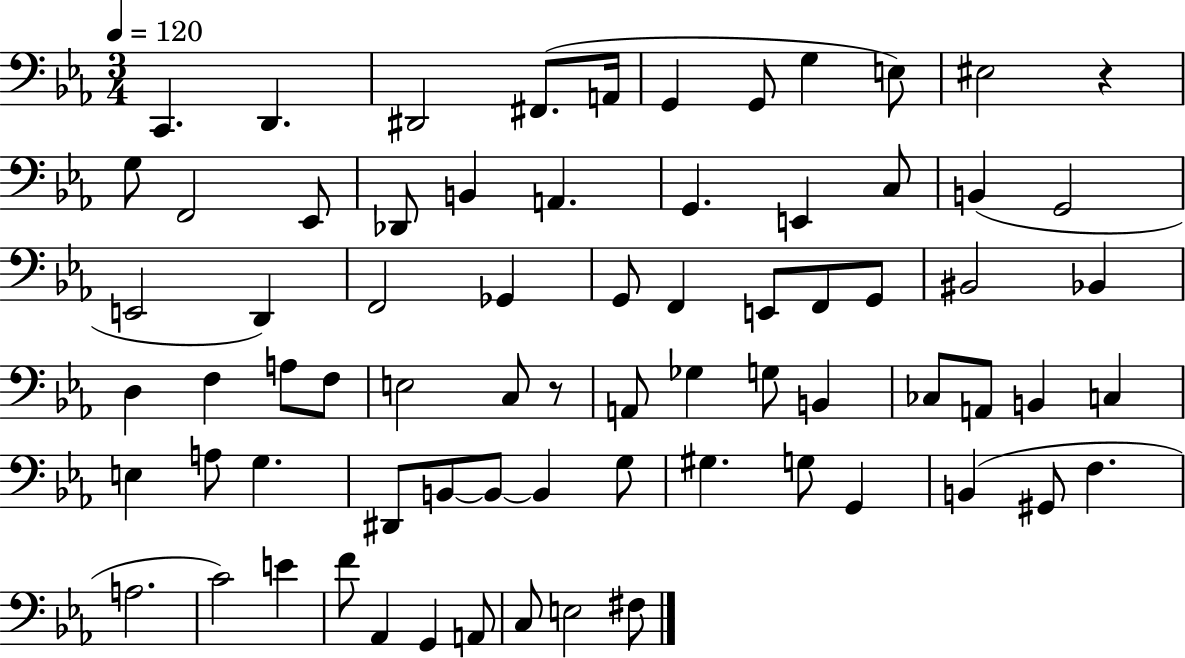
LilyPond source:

{
  \clef bass
  \numericTimeSignature
  \time 3/4
  \key ees \major
  \tempo 4 = 120
  c,4. d,4. | dis,2 fis,8.( a,16 | g,4 g,8 g4 e8) | eis2 r4 | \break g8 f,2 ees,8 | des,8 b,4 a,4. | g,4. e,4 c8 | b,4( g,2 | \break e,2 d,4) | f,2 ges,4 | g,8 f,4 e,8 f,8 g,8 | bis,2 bes,4 | \break d4 f4 a8 f8 | e2 c8 r8 | a,8 ges4 g8 b,4 | ces8 a,8 b,4 c4 | \break e4 a8 g4. | dis,8 b,8~ b,8~ b,4 g8 | gis4. g8 g,4 | b,4( gis,8 f4. | \break a2. | c'2) e'4 | f'8 aes,4 g,4 a,8 | c8 e2 fis8 | \break \bar "|."
}